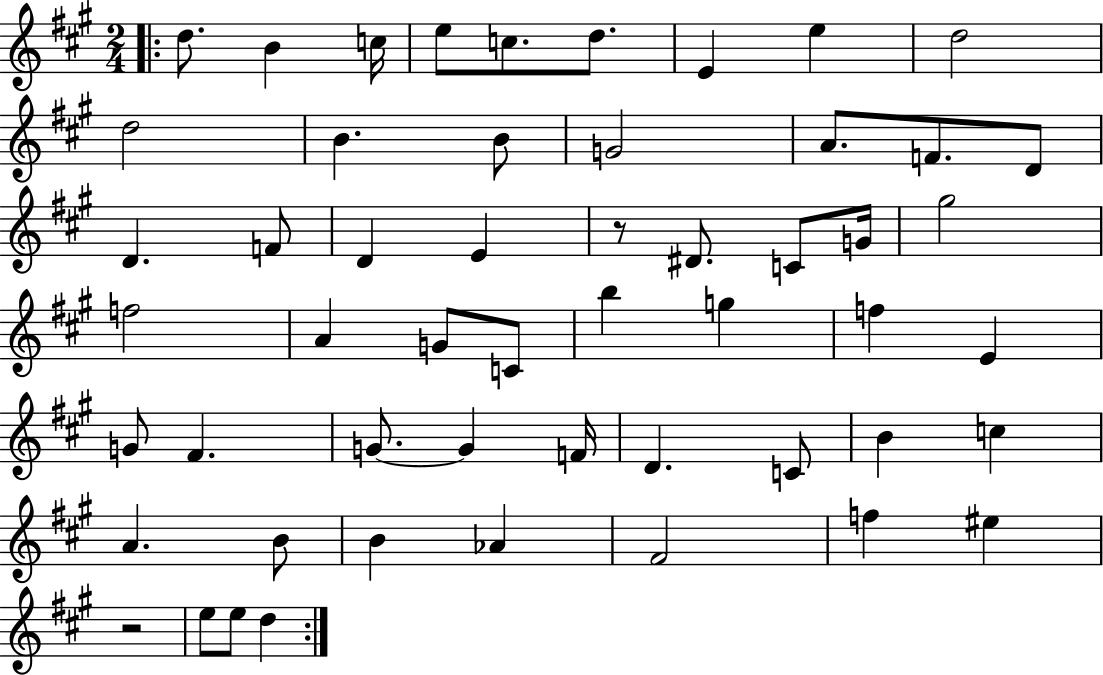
X:1
T:
M:2/4
L:1/8
K:A
|: d3/2 B2 =c/2 | e =c3/2 d3/2 | E2 e2 | d4 |
d4 | B3 B | =G4 | A3/2 =F3/2 D |
D3 =F | D2 E2 | z ^D3/2 =C =G/2 | g4 |
=f4 | A2 =G =C | b2 =g2 | =f2 E2 |
=G F3 | =G3/2- =G2 =F/2 | D3 =C | B2 =c2 |
A3 B | B2 _A2 | F4 | =f2 ^e2 |
z4 | e e d2 :|